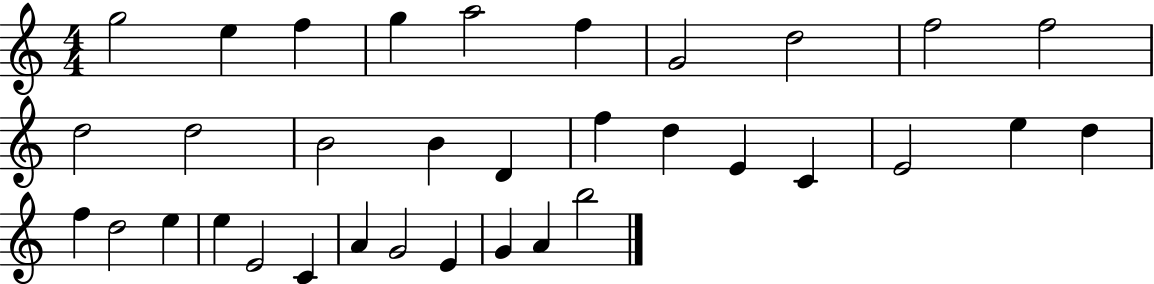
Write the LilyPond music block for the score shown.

{
  \clef treble
  \numericTimeSignature
  \time 4/4
  \key c \major
  g''2 e''4 f''4 | g''4 a''2 f''4 | g'2 d''2 | f''2 f''2 | \break d''2 d''2 | b'2 b'4 d'4 | f''4 d''4 e'4 c'4 | e'2 e''4 d''4 | \break f''4 d''2 e''4 | e''4 e'2 c'4 | a'4 g'2 e'4 | g'4 a'4 b''2 | \break \bar "|."
}